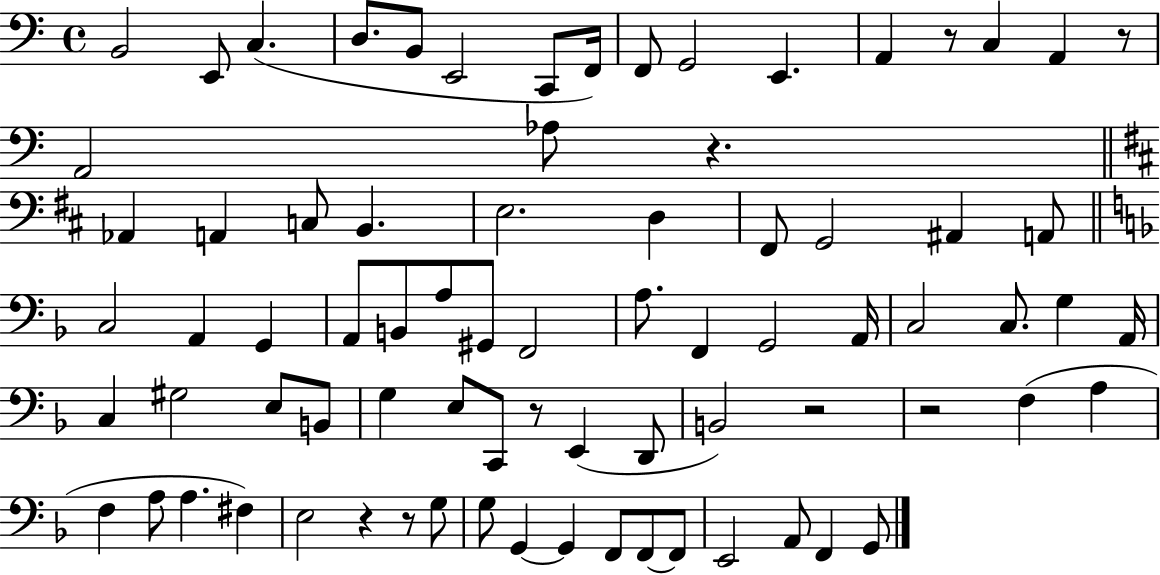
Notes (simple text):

B2/h E2/e C3/q. D3/e. B2/e E2/h C2/e F2/s F2/e G2/h E2/q. A2/q R/e C3/q A2/q R/e A2/h Ab3/e R/q. Ab2/q A2/q C3/e B2/q. E3/h. D3/q F#2/e G2/h A#2/q A2/e C3/h A2/q G2/q A2/e B2/e A3/e G#2/e F2/h A3/e. F2/q G2/h A2/s C3/h C3/e. G3/q A2/s C3/q G#3/h E3/e B2/e G3/q E3/e C2/e R/e E2/q D2/e B2/h R/h R/h F3/q A3/q F3/q A3/e A3/q. F#3/q E3/h R/q R/e G3/e G3/e G2/q G2/q F2/e F2/e F2/e E2/h A2/e F2/q G2/e